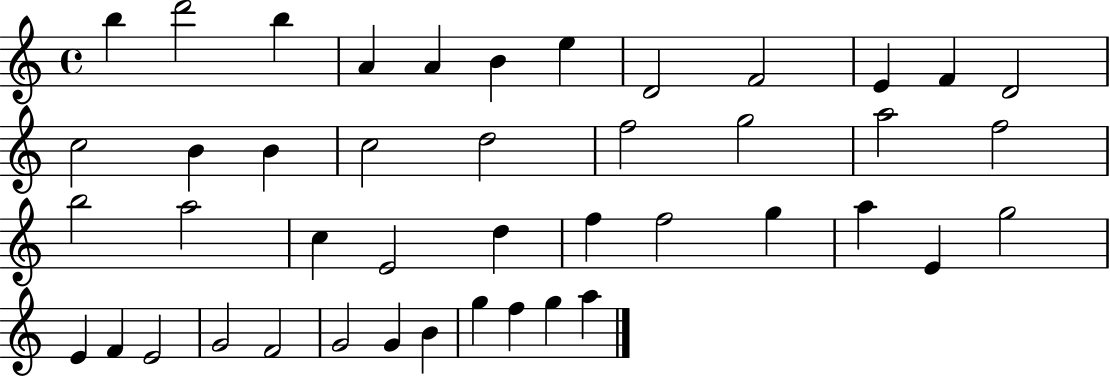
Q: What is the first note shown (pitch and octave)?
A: B5